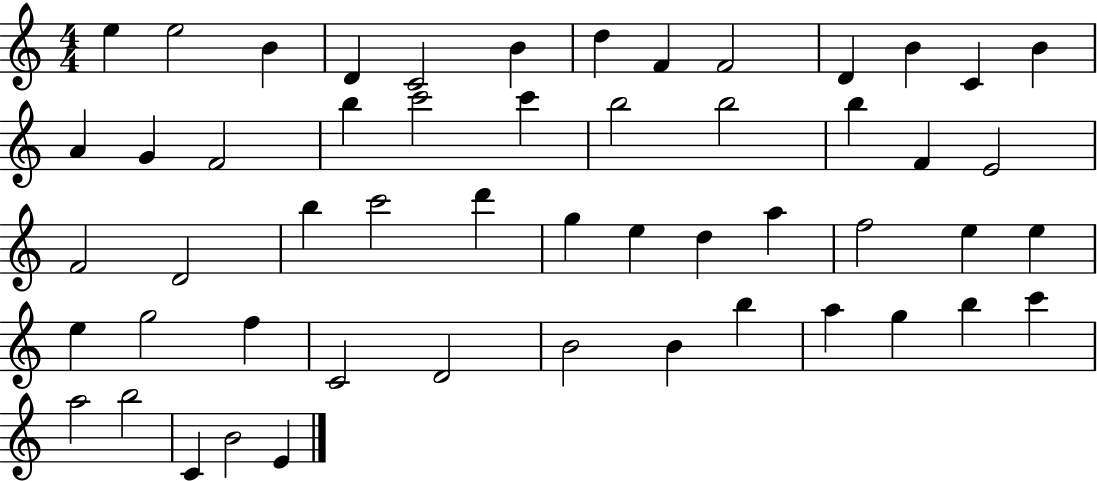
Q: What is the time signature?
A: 4/4